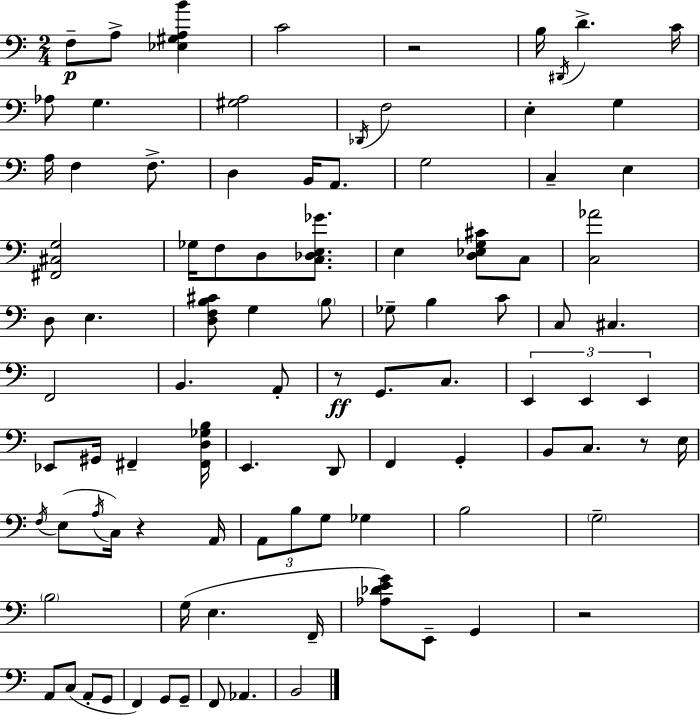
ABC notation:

X:1
T:
M:2/4
L:1/8
K:Am clef=bass
!p!!tenuto!F, !accent!A, [_E,^G,A,B]2 | C4 | z4 | B,/2 {/^D,,/2} !accent!=D3 C/2 |
_A, G,3 | [^G,A,]4 | {/_D,,/2} F,4 | .E,2 G,2 |
A,/2 F,2 !accent!F,3/2 | D,2 B,,/2 A,,3/2 | G,4 | !tenuto!C,2 E,2 |
[^F,,^C,G,]4 | _G,/2 F, D, [C,_D,E,_G]3/2 | E,2 [D,_E,G,^C] =C, | [C,_A]4 |
D, E,3 | [D,F,B,^C] G,2 B, | !tenuto!_G, B,2 C | C, ^C,3 |
F,,4 | B,,3 .A,, | !ff!z G,,3/2 C,3/2 | (3E,,2 E,,2 E,,2 |
_E,, ^G,,/2 !tenuto!^F,,2 [^F,,D,_G,B,]/2 | E,,3 D,, | F,,2 .G,,2 | B,, C,3/2 z E,/2 |
{/F,/2} (E, {/A,/2} C,/2) z2 A,,/2 | (3A,, B, G, _G,2 | B,4 | !tenuto!G,4 |
B,4 | (G,/2 E,3 !tenuto!F,,/2 | [_A,_DEG]) !tenuto!E,, G,,2 | z4 |
A,, (C, .A,, G,, | F,,2) G,, !tenuto!G,, | F,, _A,,3 | B,,4 |]